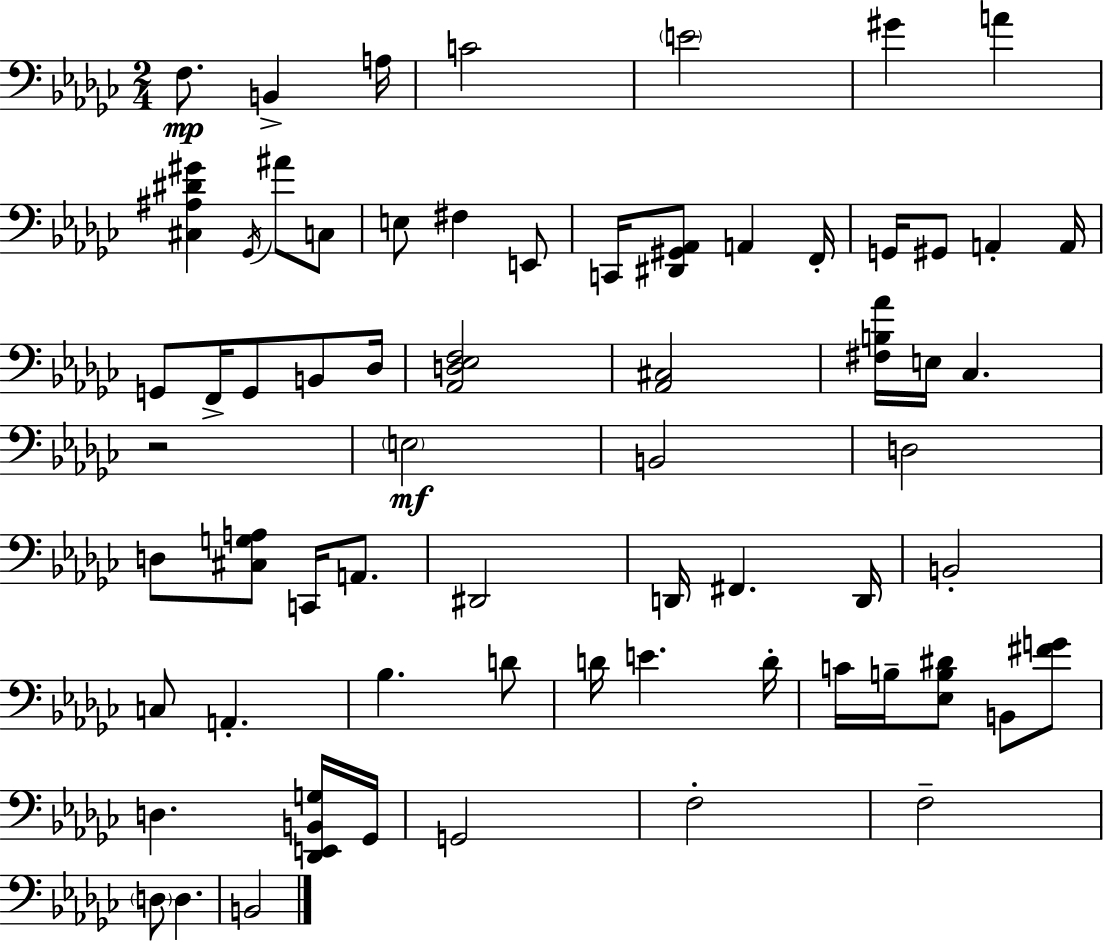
F3/e. B2/q A3/s C4/h E4/h G#4/q A4/q [C#3,A#3,D#4,G#4]/q {Gb2/s} A#4/e C3/e E3/e F#3/q E2/e C2/s [D#2,G#2,Ab2]/e A2/q F2/s G2/s G#2/e A2/q A2/s G2/e F2/s G2/e B2/e Db3/s [Ab2,D3,Eb3,F3]/h [Ab2,C#3]/h [F#3,B3,Ab4]/s E3/s Cb3/q. R/h E3/h B2/h D3/h D3/e [C#3,G3,A3]/e C2/s A2/e. D#2/h D2/s F#2/q. D2/s B2/h C3/e A2/q. Bb3/q. D4/e D4/s E4/q. D4/s C4/s B3/s [Eb3,B3,D#4]/e B2/e [F#4,G4]/e D3/q. [Db2,E2,B2,G3]/s Gb2/s G2/h F3/h F3/h D3/e D3/q. B2/h